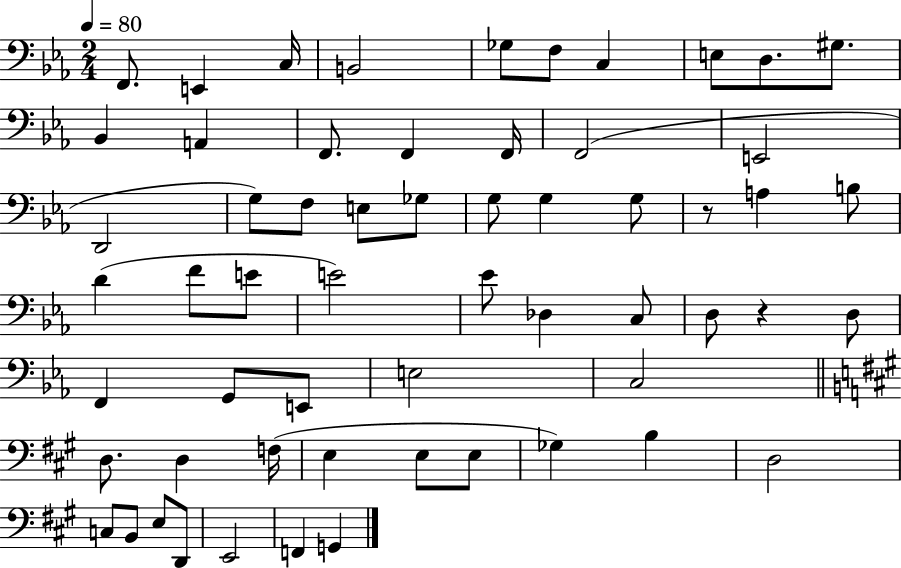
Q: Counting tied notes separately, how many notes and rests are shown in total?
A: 59